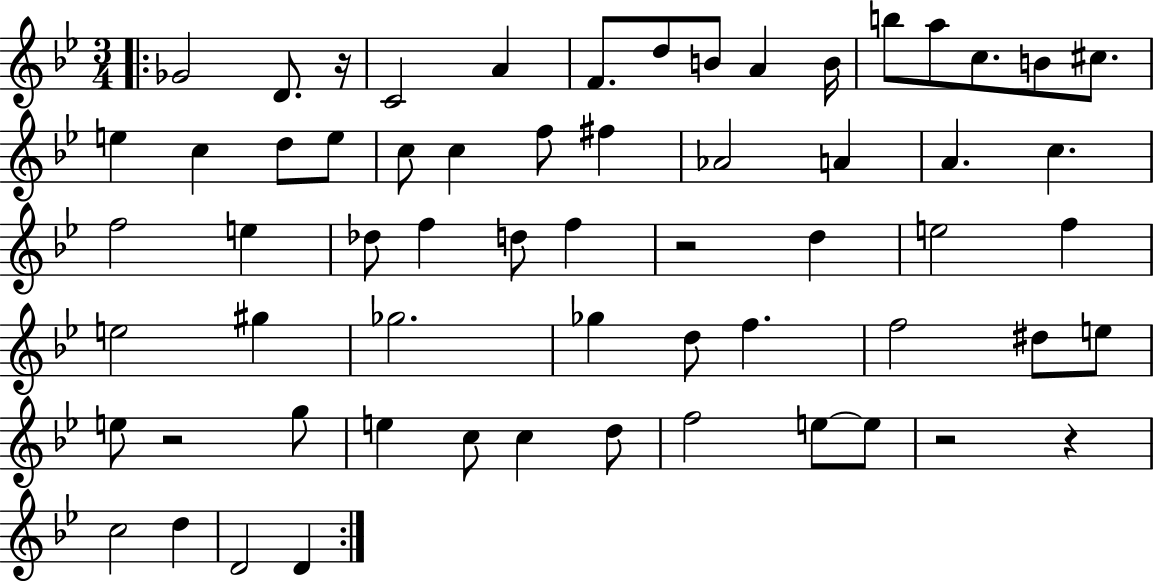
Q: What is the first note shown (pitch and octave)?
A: Gb4